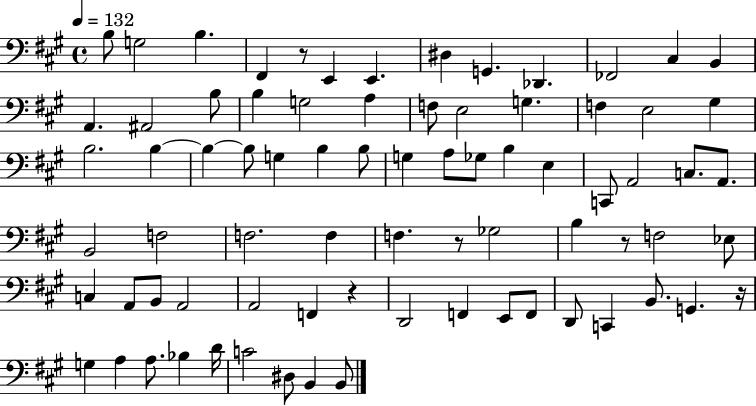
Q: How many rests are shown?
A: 5